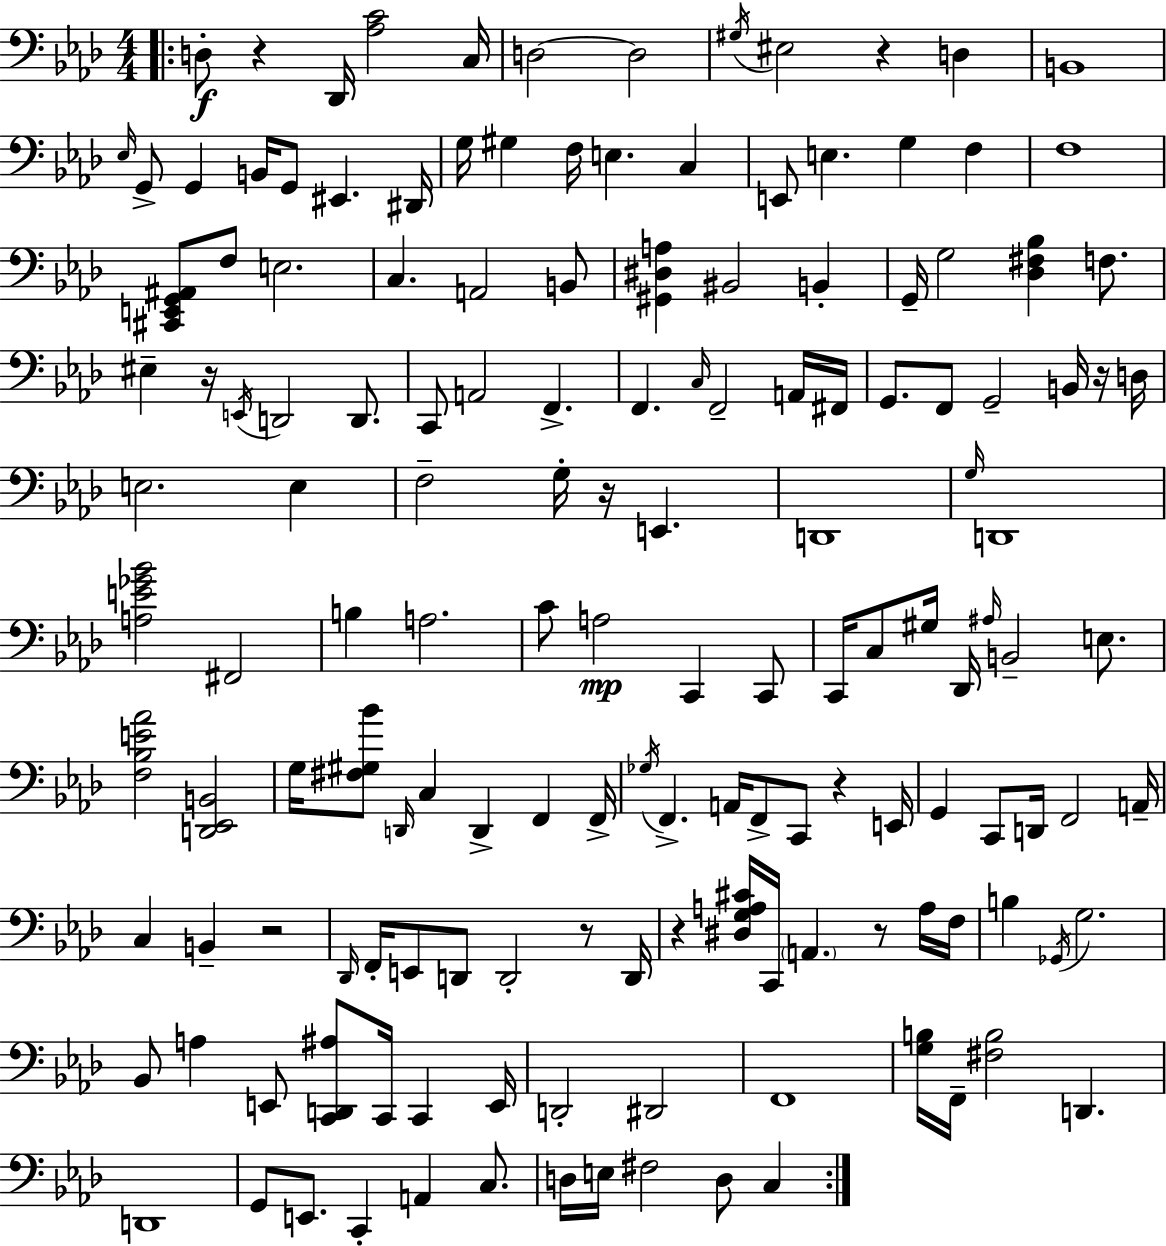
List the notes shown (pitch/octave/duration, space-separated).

D3/e R/q Db2/s [Ab3,C4]/h C3/s D3/h D3/h {G#3/s} E#3/h R/q D3/q B2/w {Eb3/s} G2/e G2/q B2/s G2/e E#2/q. D#2/s G3/s G#3/q F3/s E3/q. C3/q E2/e E3/q. G3/q F3/q F3/w [C#2,E2,G2,A#2]/e F3/e E3/h. C3/q. A2/h B2/e [G#2,D#3,A3]/q B#2/h B2/q G2/s G3/h [Db3,F#3,Bb3]/q F3/e. E#3/q R/s {E2/s} D2/h D2/e. C2/e A2/h F2/q. F2/q. {C3/s} F2/h A2/s F#2/s G2/e. F2/e G2/h B2/s R/s D3/s E3/h. E3/q F3/h G3/s R/s E2/q. D2/w {G3/s} D2/w [A3,E4,Gb4,Bb4]/h F#2/h B3/q A3/h. C4/e A3/h C2/q C2/e C2/s C3/e G#3/s Db2/s {A#3/s} B2/h E3/e. [F3,Bb3,E4,Ab4]/h [D2,Eb2,B2]/h G3/s [F#3,G#3,Bb4]/e {D2/s} C3/q D2/q F2/q F2/s {Gb3/s} F2/q. A2/s F2/e C2/e R/q E2/s G2/q C2/e D2/s F2/h A2/s C3/q B2/q R/h {Db2/s} F2/s E2/e D2/e D2/h R/e D2/s R/q [D#3,G3,A3,C#4]/s C2/s A2/q. R/e A3/s F3/s B3/q {Gb2/s} G3/h. Bb2/e A3/q E2/e [C2,D2,A#3]/e C2/s C2/q E2/s D2/h D#2/h F2/w [G3,B3]/s F2/s [F#3,B3]/h D2/q. D2/w G2/e E2/e. C2/q A2/q C3/e. D3/s E3/s F#3/h D3/e C3/q